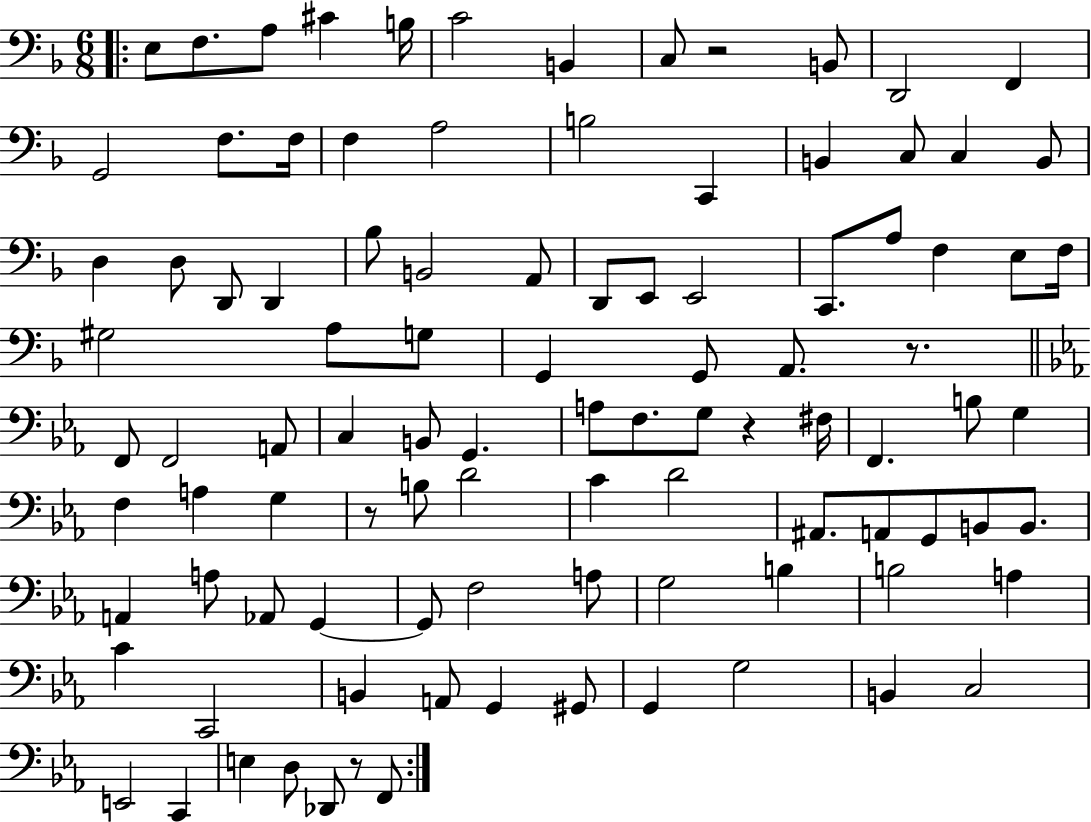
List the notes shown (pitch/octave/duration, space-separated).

E3/e F3/e. A3/e C#4/q B3/s C4/h B2/q C3/e R/h B2/e D2/h F2/q G2/h F3/e. F3/s F3/q A3/h B3/h C2/q B2/q C3/e C3/q B2/e D3/q D3/e D2/e D2/q Bb3/e B2/h A2/e D2/e E2/e E2/h C2/e. A3/e F3/q E3/e F3/s G#3/h A3/e G3/e G2/q G2/e A2/e. R/e. F2/e F2/h A2/e C3/q B2/e G2/q. A3/e F3/e. G3/e R/q F#3/s F2/q. B3/e G3/q F3/q A3/q G3/q R/e B3/e D4/h C4/q D4/h A#2/e. A2/e G2/e B2/e B2/e. A2/q A3/e Ab2/e G2/q G2/e F3/h A3/e G3/h B3/q B3/h A3/q C4/q C2/h B2/q A2/e G2/q G#2/e G2/q G3/h B2/q C3/h E2/h C2/q E3/q D3/e Db2/e R/e F2/e